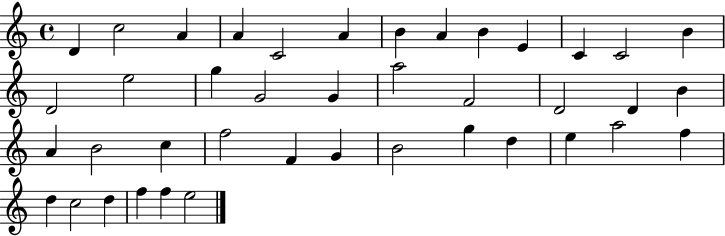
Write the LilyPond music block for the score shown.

{
  \clef treble
  \time 4/4
  \defaultTimeSignature
  \key c \major
  d'4 c''2 a'4 | a'4 c'2 a'4 | b'4 a'4 b'4 e'4 | c'4 c'2 b'4 | \break d'2 e''2 | g''4 g'2 g'4 | a''2 f'2 | d'2 d'4 b'4 | \break a'4 b'2 c''4 | f''2 f'4 g'4 | b'2 g''4 d''4 | e''4 a''2 f''4 | \break d''4 c''2 d''4 | f''4 f''4 e''2 | \bar "|."
}